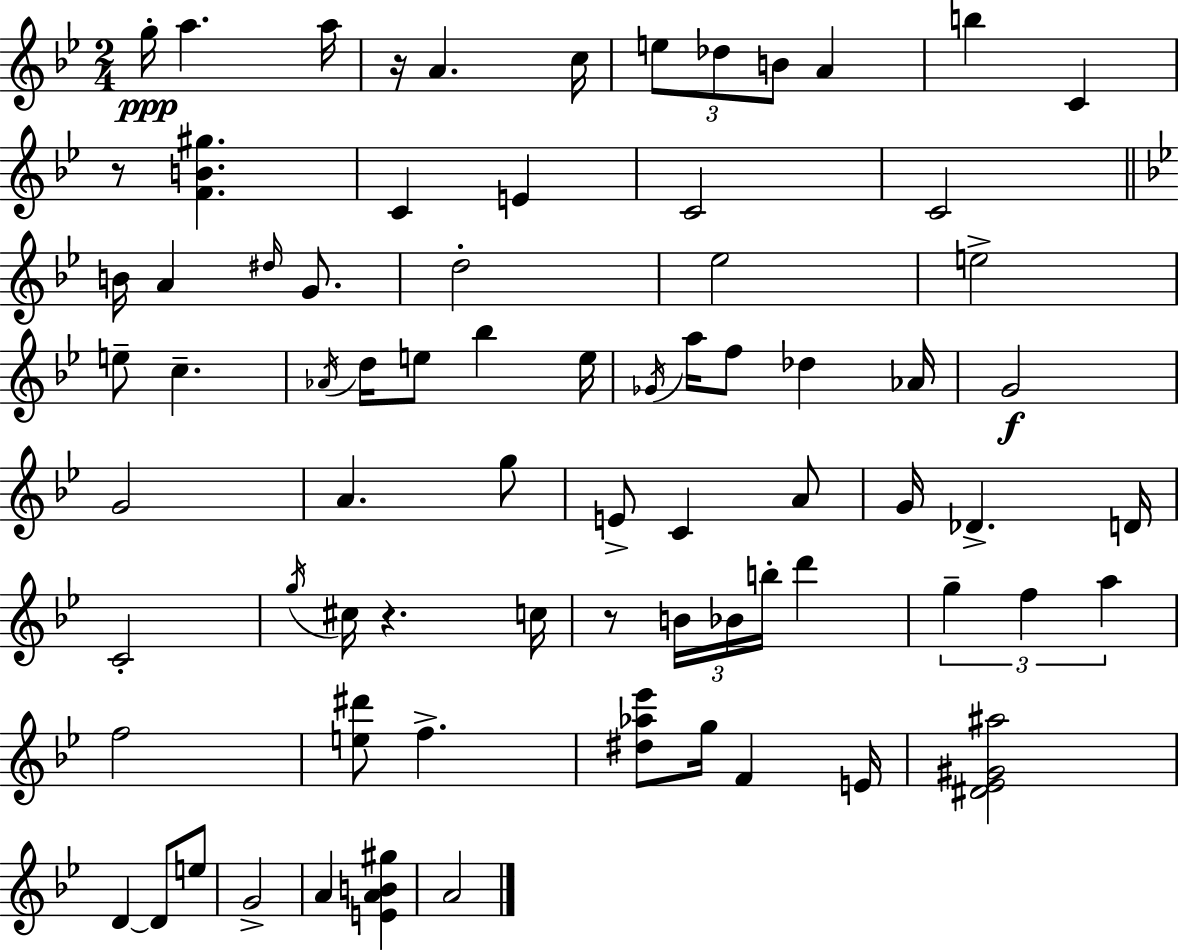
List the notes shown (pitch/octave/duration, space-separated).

G5/s A5/q. A5/s R/s A4/q. C5/s 3(E5/e Db5/e B4/e) A4/q B5/q C4/q R/e [F4,B4,G#5]/q. C4/q E4/q C4/h C4/h B4/s A4/q {D#5/s} G4/e. D5/h Eb5/h E5/h E5/e C5/q. {Ab4/s} D5/s E5/e Bb5/q E5/s {Gb4/s} A5/s F5/e Db5/q Ab4/s G4/h G4/h A4/q. G5/e E4/e C4/q A4/e G4/s Db4/q. D4/s C4/h {G5/s} C#5/s R/q. C5/s R/e 3(B4/s Bb4/s B5/s) D6/q 3(G5/q F5/q A5/q) F5/h [E5,D#6]/e F5/q. [D#5,Ab5,Eb6]/e G5/s F4/q E4/s [D#4,Eb4,G#4,A#5]/h D4/q D4/e E5/e G4/h A4/q [E4,A4,B4,G#5]/q A4/h